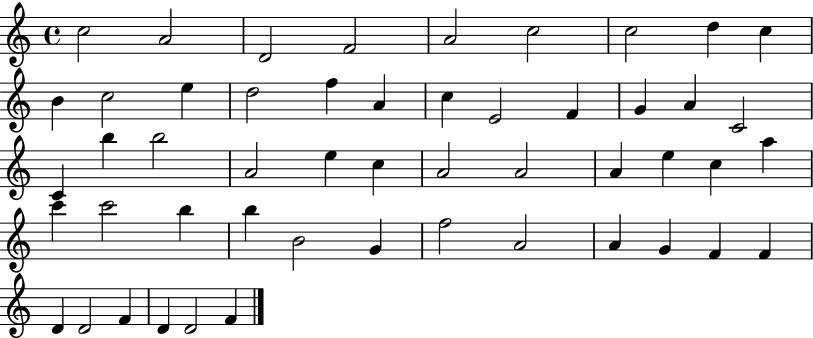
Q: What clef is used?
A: treble